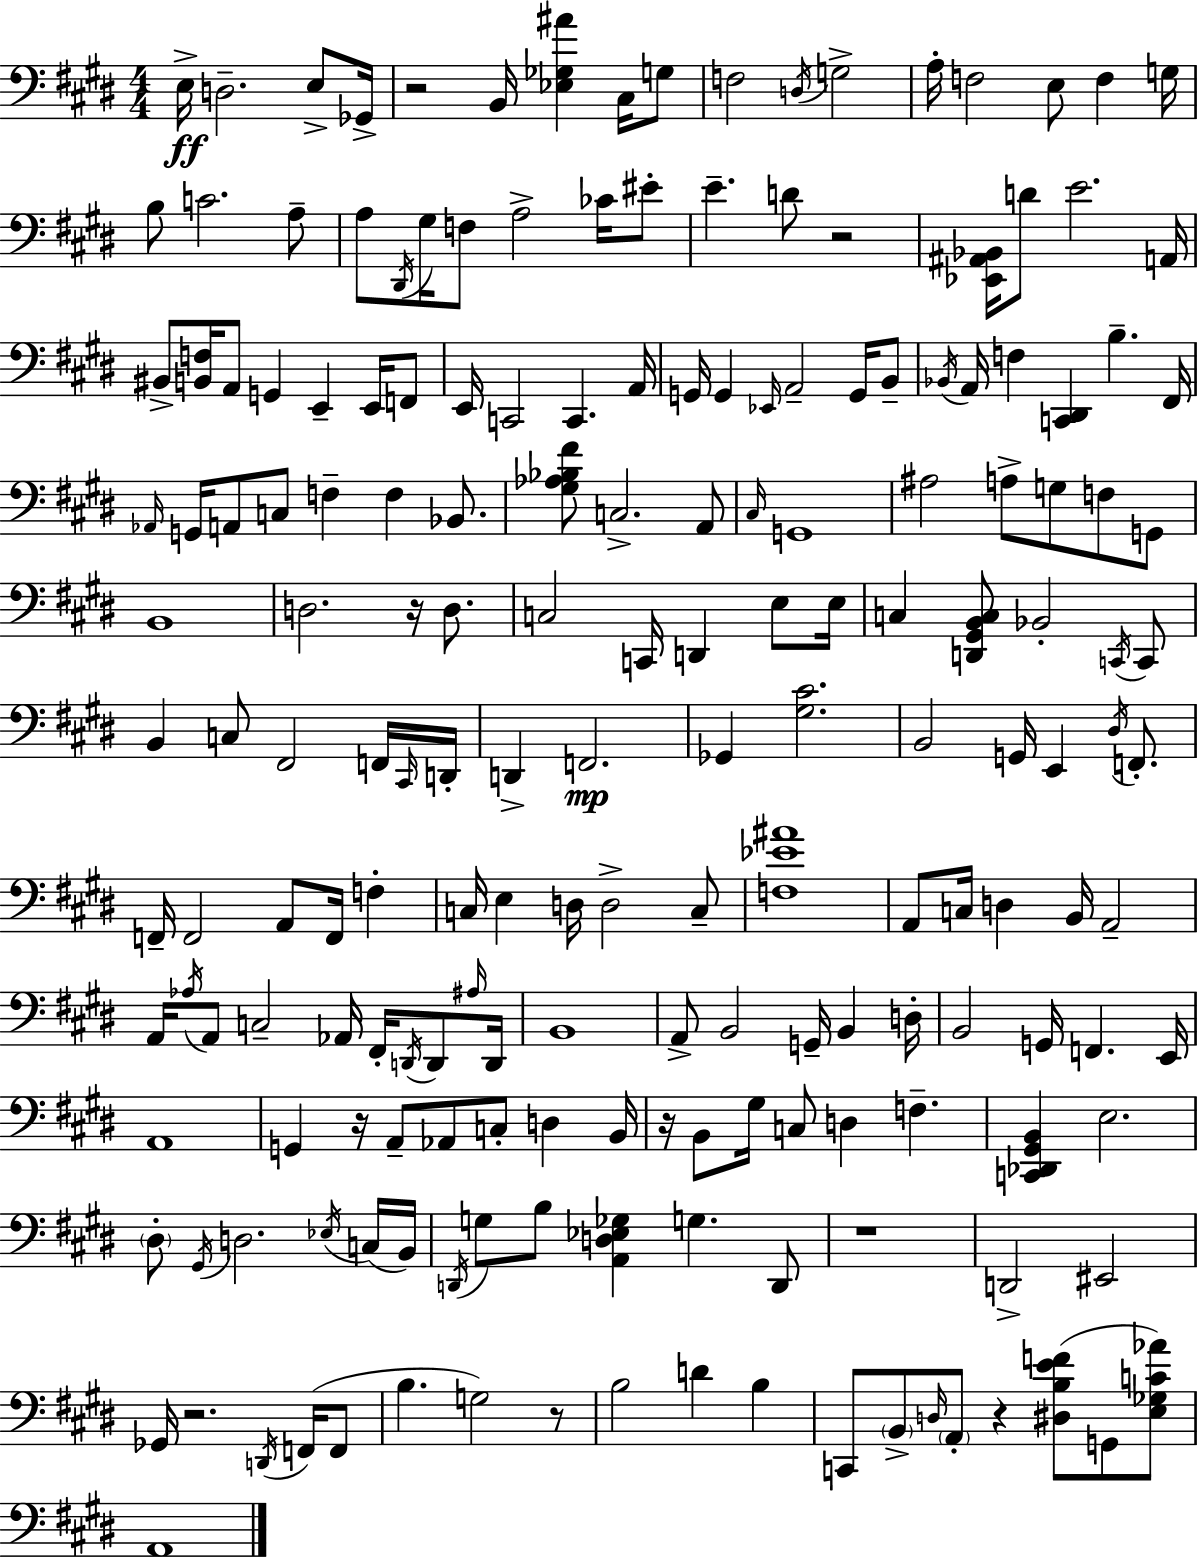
{
  \clef bass
  \numericTimeSignature
  \time 4/4
  \key e \major
  e16->\ff d2.-- e8-> ges,16-> | r2 b,16 <ees ges ais'>4 cis16 g8 | f2 \acciaccatura { d16 } g2-> | a16-. f2 e8 f4 g16 | \break b8 c'2. a8-- | a8 \acciaccatura { dis,16 } gis16 f8 a2-> ces'16 eis'8-. | e'4.-- d'8 r2 | <ees, ais, bes,>16 d'8 e'2. a,16 | \break bis,8-> <b, f>16 a,8 g,4 e,4-- e,16 f,8 | e,16 c,2 c,4. a,16 | g,16 g,4 \grace { ees,16 } a,2-- g,16 b,8-- | \acciaccatura { bes,16 } a,16 f4 <c, dis,>4 b4.-- fis,16 | \break \grace { aes,16 } g,16 a,8 c8 f4-- f4 bes,8. | <gis aes bes fis'>8 c2.-> a,8 | \grace { cis16 } g,1 | ais2 a8-> g8 f8 g,8 | \break b,1 | d2. r16 d8. | c2 c,16 d,4 e8 e16 | c4 <d, gis, b, c>8 bes,2-. \acciaccatura { c,16 } c,8 | \break b,4 c8 fis,2 f,16 \grace { cis,16 } d,16-. | d,4-> f,2.\mp | ges,4 <gis cis'>2. | b,2 g,16 e,4 \acciaccatura { dis16 } f,8.-. | \break f,16-- f,2 a,8 f,16 f4-. | c16 e4 d16 d2-> c8-- | <f ees' ais'>1 | a,8 c16 d4 b,16 a,2-- | \break a,16 \acciaccatura { aes16 } a,8 c2-- aes,16 fis,16-. \acciaccatura { d,16 } d,8 \grace { ais16 } d,16 | b,1 | a,8-> b,2 g,16-- b,4 d16-. | b,2 g,16 f,4. e,16 | \break a,1 | g,4 r16 a,8-- aes,8 c8-. d4 b,16 | r16 b,8 gis16 c8 d4 f4.-- | <c, des, gis, b,>4 e2. | \break \parenthesize dis8-. \acciaccatura { gis,16 } d2. \acciaccatura { ees16 }( c16 b,16) | \acciaccatura { d,16 } g8 b8 <a, d ees ges>4 g4. d,8 | r1 | d,2-> eis,2 | \break ges,16 r2. \acciaccatura { d,16 }( f,16 f,8 | b4. g2) r8 | b2 d'4 b4 | c,8 \parenthesize b,8-> \grace { d16 } \parenthesize a,8-. r4 <dis b e' f'>8( g,8 <e ges c' aes'>8) | \break a,1 | \bar "|."
}